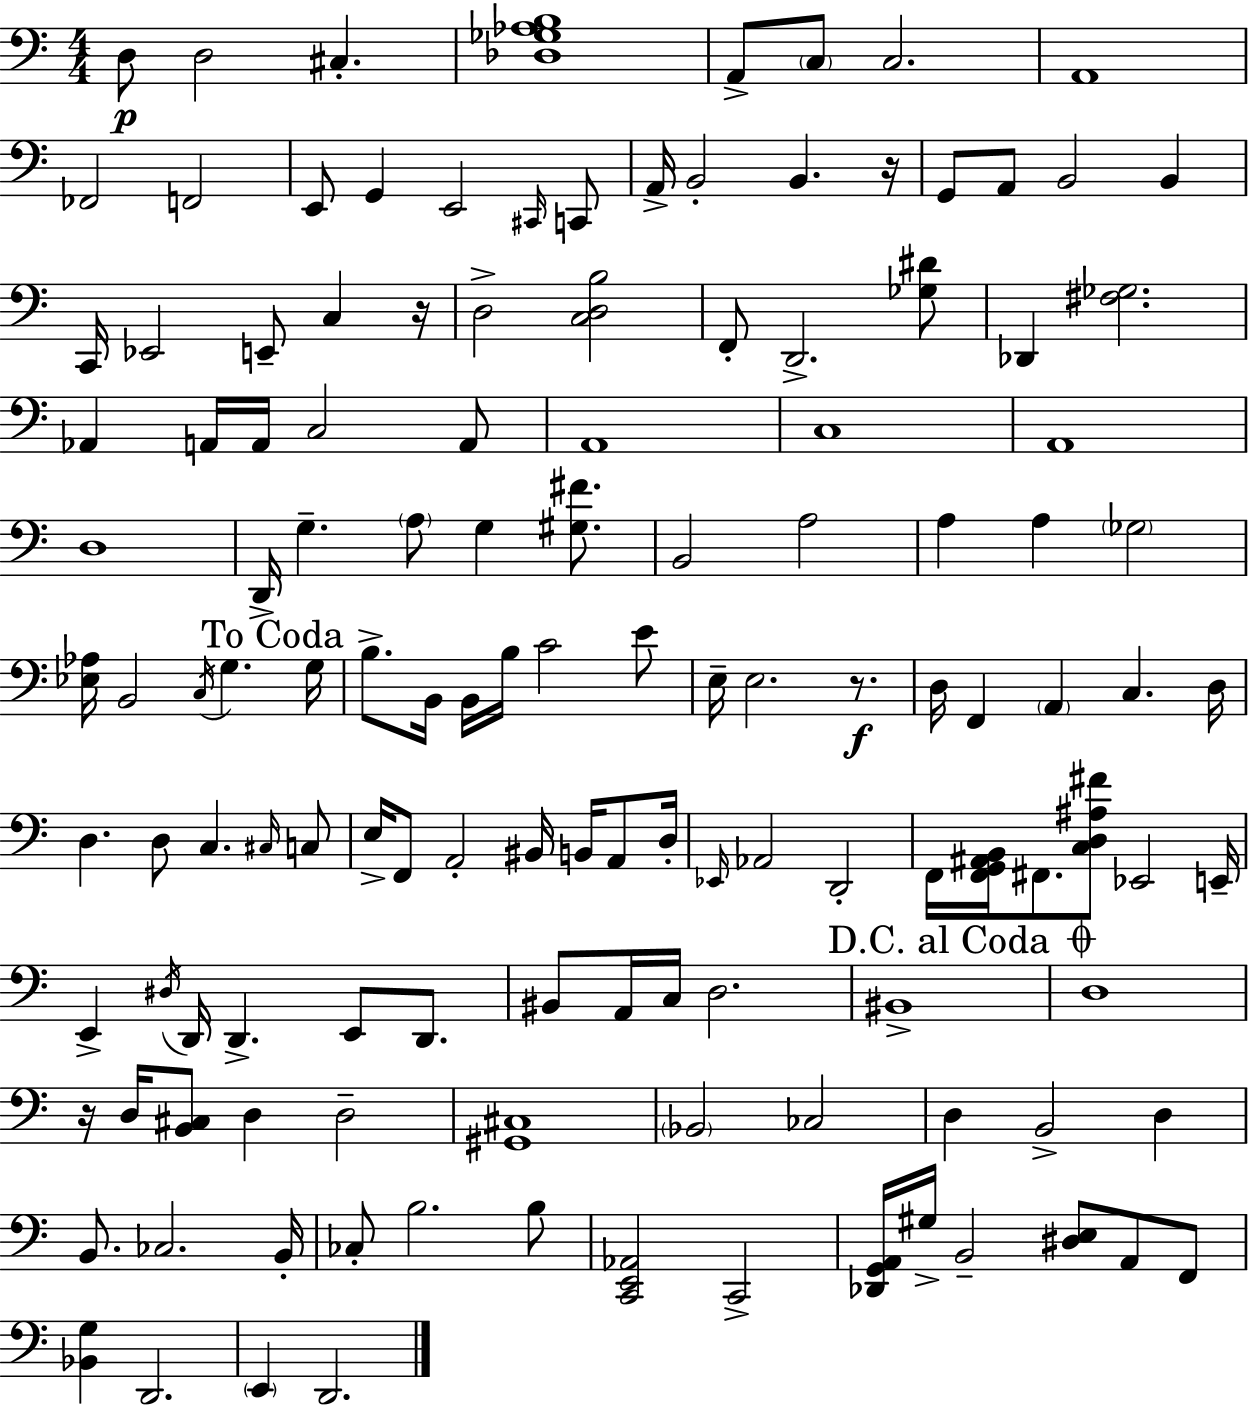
X:1
T:
M:4/4
L:1/8
K:Am clef=bass
!p!D, D,4 .^C,3 | [_D,_G,_A,B,]8 | !accent!A,, C, C,6 | A,,8 |
_F,,4 =F,,4 | E,, G,,2 E,,4 {^C,,/2} =C,, | !accent!A,,/2 .B,,4 B,,3 z/2 | G,, A,, B,,4 B,,2 |
C,,/2 _E,,4 !tenuto!=E,, C,2 z/2 | !accent!D,4 [C,D,B,]4 | .F,, !accent!D,,6 [_G,^D] | _D,,2 [^F,_G,]6 |
_A,,2 =A,,/2 =A,,/2 C,4 =A,, | A,,8 | C,8 | A,,8 |
D,8 | !accent!D,,/2 !tenuto!G,3 A, G,2 [^G,^F]3/2 | B,,4 A,4 | A,2 A,2 _G,4 |
[_E,_A,]/2 B,,4 {/C,/2} G,3 G,/2 "^To Coda"| !accent!B,3/2 B,,/2 B,,/2 B,/2 C4 E | !tenuto!E,/2 E,6 !f!z3/2 | D,/2 F,,2 A,,2 C,3 D,/2 |
D,3 D, C,3 {^C,/2} =C, | !accent!E,/2 F,, .A,,4 ^B,,/2 =B,,/2 A,, .D,/2 | {_E,,/2} _A,,4 .D,,4 | F,,/2 [F,,G,,^A,,B,,]/2 ^F,,3/2 [C,D,^A,^F] _E,,4 !tenuto!=E,,/2 |
!accent!E,,2 {/^D,/2} =D,,/2 !accent!=D,,3 E,, =D,,3/2 | ^B,, A,,/2 C,/2 D,6 | !accent!^B,,8 "^D.C. al Coda"| !coda!D,8 |
z/2 D,/2 [B,,^C,] D,2 !tenuto!D,4 | [^G,,^C,]8 | _B,,4 _C,4 | D,2 !accent!B,,4 D,2 |
B,,3/2 _C,6 .B,,/2 | ._C, B,6 B, | [C,,E,,_A,,]4 !accent!C,,4 | [_D,,G,,A,,]/2 !accent!^G,/2 !tenuto!B,,4 [^D,E,] A,, F,, |
[_B,,G,]2 D,,6 | E,,2 D,,6 |]